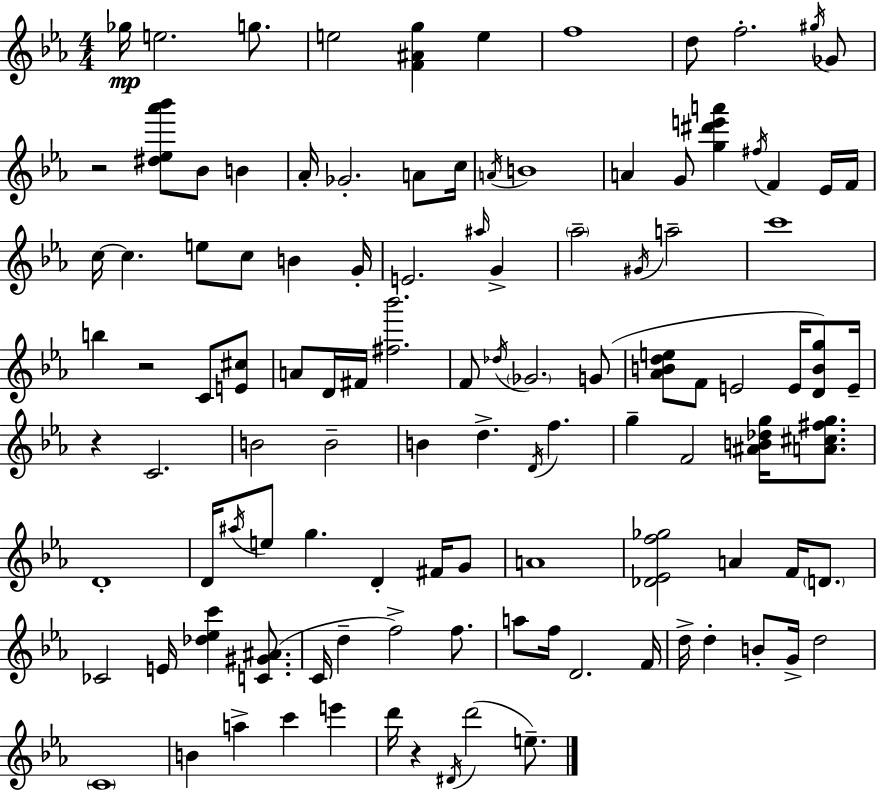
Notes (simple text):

Gb5/s E5/h. G5/e. E5/h [F4,A#4,G5]/q E5/q F5/w D5/e F5/h. {G#5/s} Gb4/e R/h [D#5,Eb5,Ab6,Bb6]/e Bb4/e B4/q Ab4/s Gb4/h. A4/e C5/s {A4/s} B4/w A4/q G4/e [G5,D#6,E6,A6]/q {F#5/s} F4/q Eb4/s F4/s C5/s C5/q. E5/e C5/e B4/q G4/s E4/h. {A#5/s} G4/q Ab5/h {G#4/s} A5/h C6/w B5/q R/h C4/e [E4,C#5]/e A4/e D4/s F#4/s [F#5,Bb6]/h. F4/e {Db5/s} Gb4/h. G4/e [Ab4,B4,D5,E5]/e F4/e E4/h E4/s [D4,B4,G5]/e E4/s R/q C4/h. B4/h B4/h B4/q D5/q. {D4/s} F5/q. G5/q F4/h [A#4,B4,Db5,G5]/s [A4,C#5,F#5,G5]/e. D4/w D4/s {A#5/s} E5/e G5/q. D4/q F#4/s G4/e A4/w [Db4,Eb4,F5,Gb5]/h A4/q F4/s D4/e. Cb4/h E4/s [Db5,Eb5,C6]/q [C4,G#4,A#4]/e. C4/s D5/q F5/h F5/e. A5/e F5/s D4/h. F4/s D5/s D5/q B4/e G4/s D5/h C4/w B4/q A5/q C6/q E6/q D6/s R/q {D#4/s} D6/h E5/e.